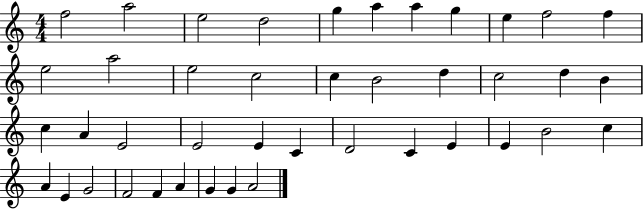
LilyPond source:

{
  \clef treble
  \numericTimeSignature
  \time 4/4
  \key c \major
  f''2 a''2 | e''2 d''2 | g''4 a''4 a''4 g''4 | e''4 f''2 f''4 | \break e''2 a''2 | e''2 c''2 | c''4 b'2 d''4 | c''2 d''4 b'4 | \break c''4 a'4 e'2 | e'2 e'4 c'4 | d'2 c'4 e'4 | e'4 b'2 c''4 | \break a'4 e'4 g'2 | f'2 f'4 a'4 | g'4 g'4 a'2 | \bar "|."
}